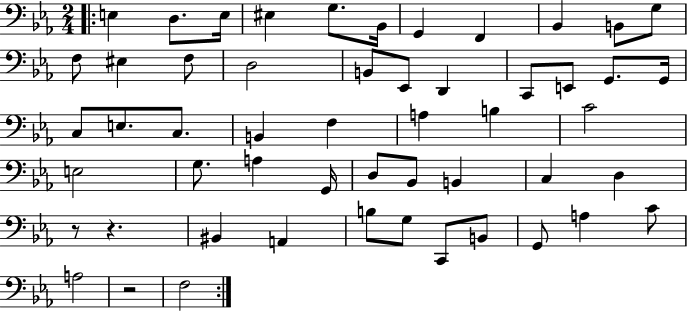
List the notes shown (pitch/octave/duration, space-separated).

E3/q D3/e. E3/s E#3/q G3/e. Bb2/s G2/q F2/q Bb2/q B2/e G3/e F3/e E#3/q F3/e D3/h B2/e Eb2/e D2/q C2/e E2/e G2/e. G2/s C3/e E3/e. C3/e. B2/q F3/q A3/q B3/q C4/h E3/h G3/e. A3/q G2/s D3/e Bb2/e B2/q C3/q D3/q R/e R/q. B#2/q A2/q B3/e G3/e C2/e B2/e G2/e A3/q C4/e A3/h R/h F3/h